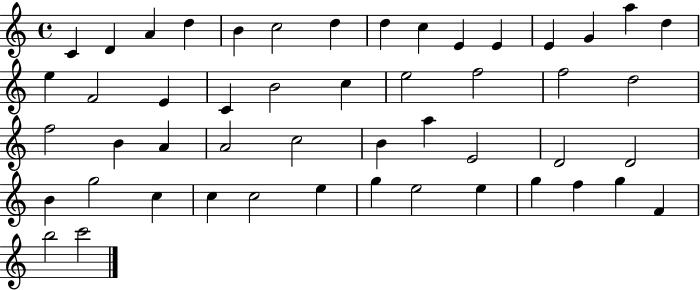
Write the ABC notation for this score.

X:1
T:
M:C
L:1/8
K:C
C2 D2 A2 d2 | B2 c4 d2 | d2 c2 E2 E2 | E2 G2 a2 d2 |
e2 F4 E2 | C2 B4 c2 | e4 f4 | f4 d4 |
f4 B2 A2 | A4 c4 | B2 a2 E4 | D4 D4 |
B2 g4 c2 | c2 c4 e2 | g2 e4 e2 | g2 f2 g2 F2 |
b4 c'4 |]